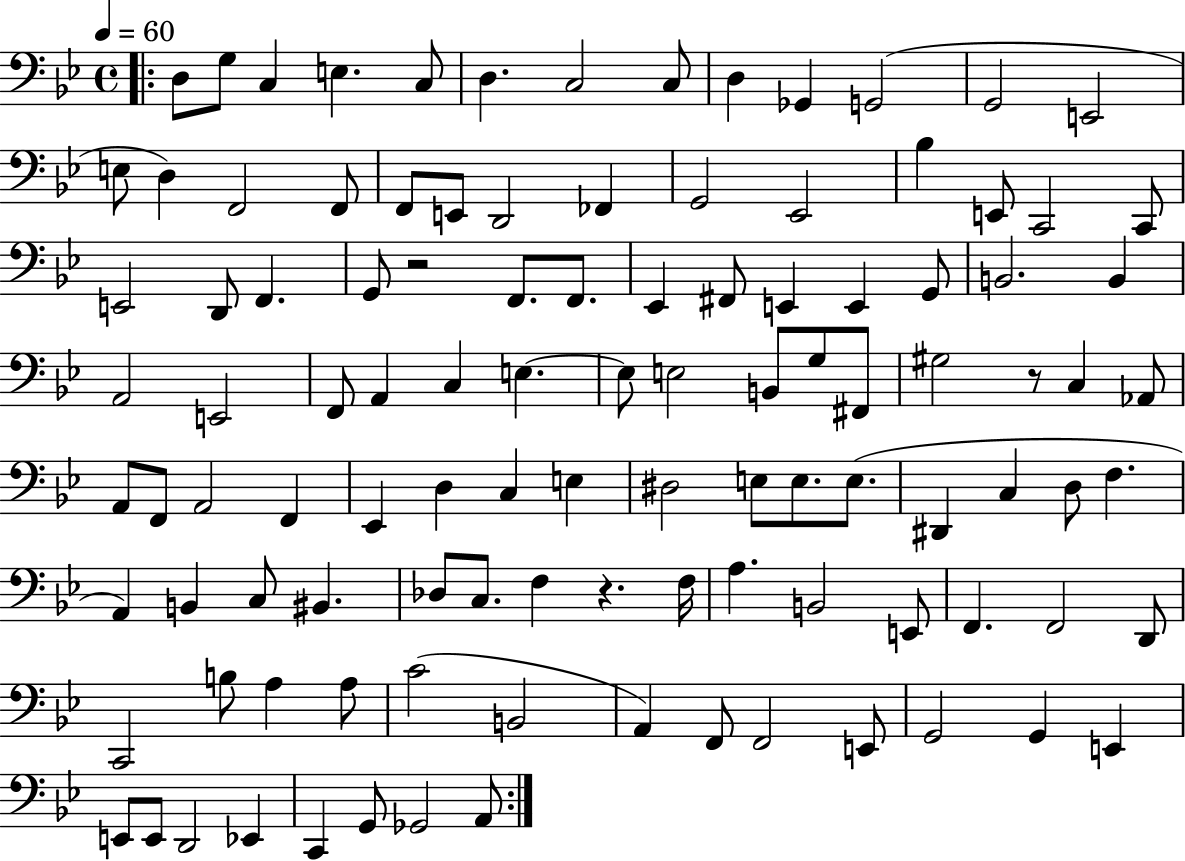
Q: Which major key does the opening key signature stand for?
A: Bb major